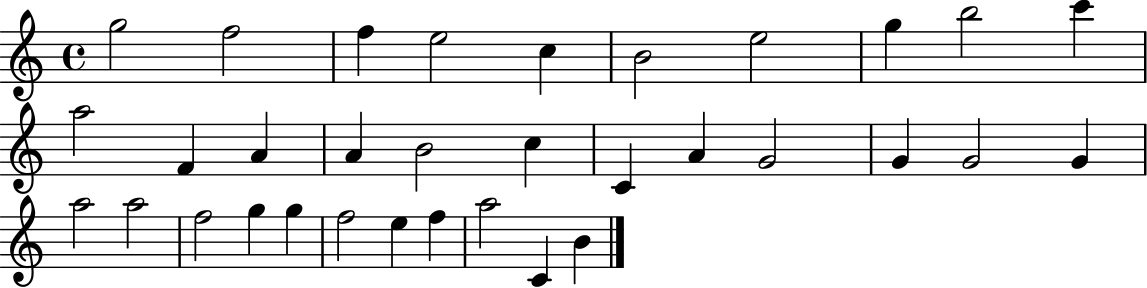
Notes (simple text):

G5/h F5/h F5/q E5/h C5/q B4/h E5/h G5/q B5/h C6/q A5/h F4/q A4/q A4/q B4/h C5/q C4/q A4/q G4/h G4/q G4/h G4/q A5/h A5/h F5/h G5/q G5/q F5/h E5/q F5/q A5/h C4/q B4/q